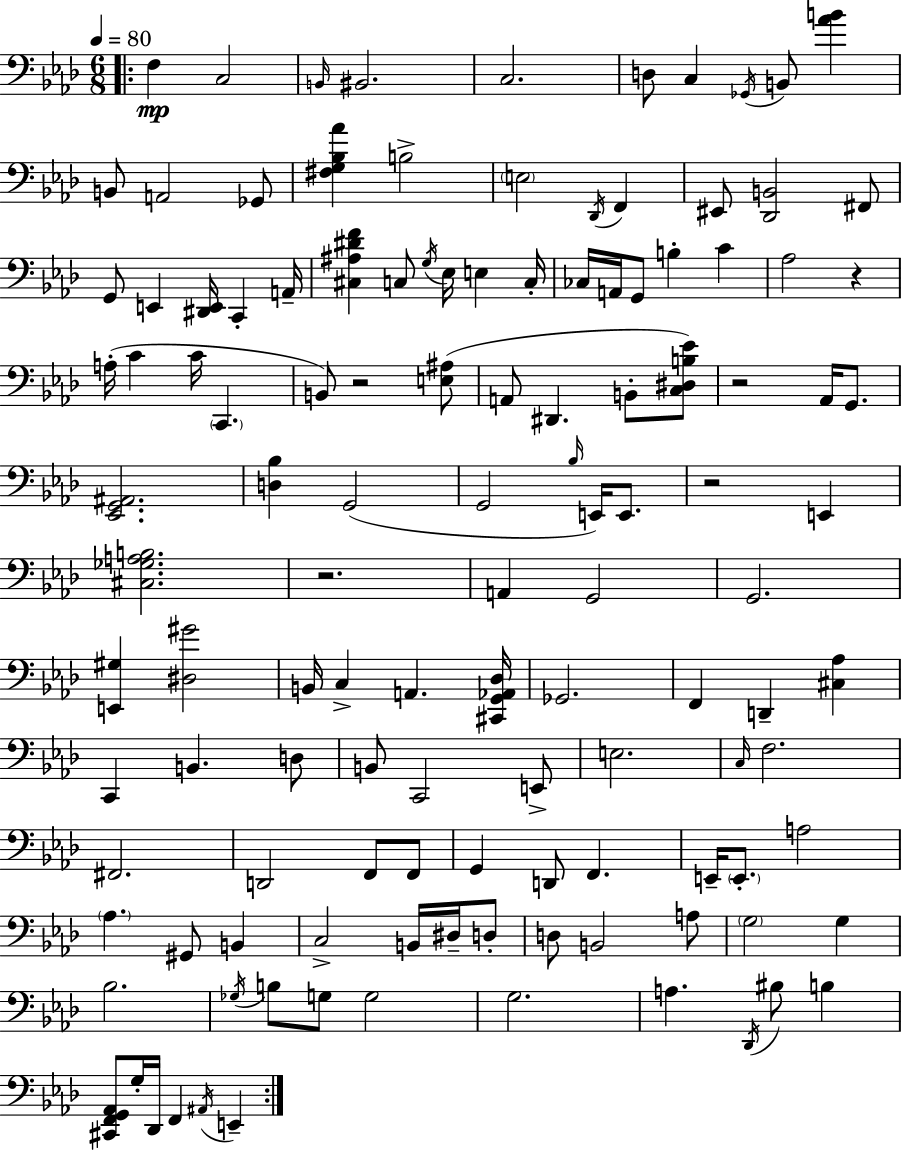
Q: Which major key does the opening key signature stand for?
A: Ab major